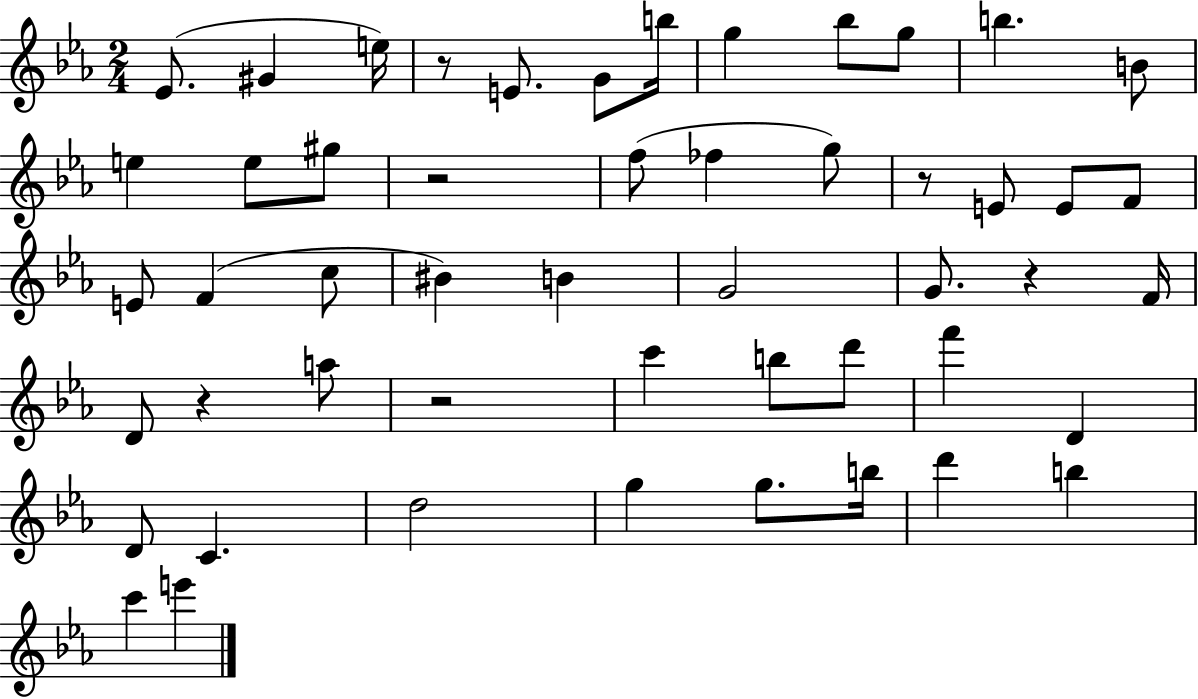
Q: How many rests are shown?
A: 6